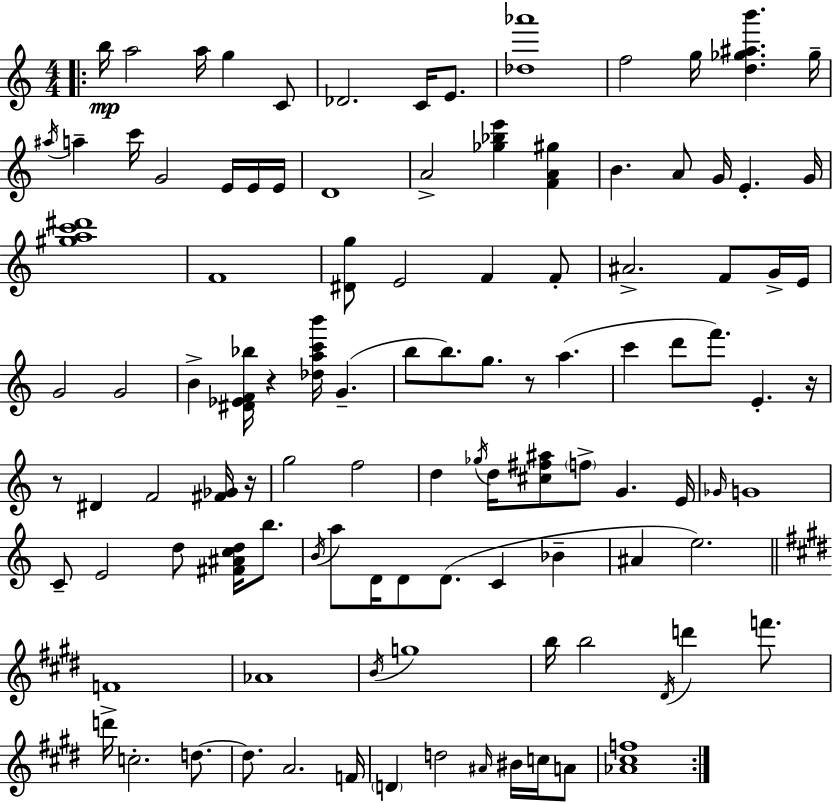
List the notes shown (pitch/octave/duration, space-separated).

B5/s A5/h A5/s G5/q C4/e Db4/h. C4/s E4/e. [Db5,Ab6]/w F5/h G5/s [D5,Gb5,A#5,B6]/q. Gb5/s {A#5/s} A5/q C6/s G4/h E4/s E4/s E4/s D4/w A4/h [Gb5,Bb5,E6]/q [F4,A4,G#5]/q B4/q. A4/e G4/s E4/q. G4/s [G#5,A5,C6,D#6]/w F4/w [D#4,G5]/e E4/h F4/q F4/e A#4/h. F4/e G4/s E4/s G4/h G4/h B4/q [D#4,Eb4,F4,Bb5]/s R/q [Db5,A5,C6,B6]/s G4/q. B5/e B5/e. G5/e. R/e A5/q. C6/q D6/e F6/e. E4/q. R/s R/e D#4/q F4/h [F#4,Gb4]/s R/s G5/h F5/h D5/q {Gb5/s} D5/s [C#5,F#5,A#5]/e F5/e G4/q. E4/s {Gb4/s} G4/w C4/e E4/h D5/e [F#4,A#4,C5,D5]/s B5/e. {B4/s} A5/e D4/s D4/e D4/e. C4/q Bb4/q A#4/q E5/h. F4/w Ab4/w {B4/s} G5/w B5/s B5/h {D#4/s} D6/q F6/e. D6/s C5/h. D5/e. D5/e. A4/h. F4/s D4/q D5/h {A#4/s} B#4/s C5/s A4/e [Ab4,C#5,F5]/w